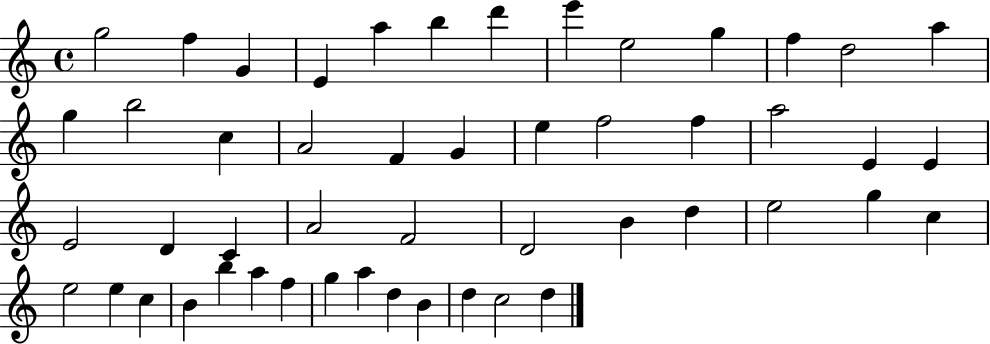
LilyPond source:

{
  \clef treble
  \time 4/4
  \defaultTimeSignature
  \key c \major
  g''2 f''4 g'4 | e'4 a''4 b''4 d'''4 | e'''4 e''2 g''4 | f''4 d''2 a''4 | \break g''4 b''2 c''4 | a'2 f'4 g'4 | e''4 f''2 f''4 | a''2 e'4 e'4 | \break e'2 d'4 c'4 | a'2 f'2 | d'2 b'4 d''4 | e''2 g''4 c''4 | \break e''2 e''4 c''4 | b'4 b''4 a''4 f''4 | g''4 a''4 d''4 b'4 | d''4 c''2 d''4 | \break \bar "|."
}